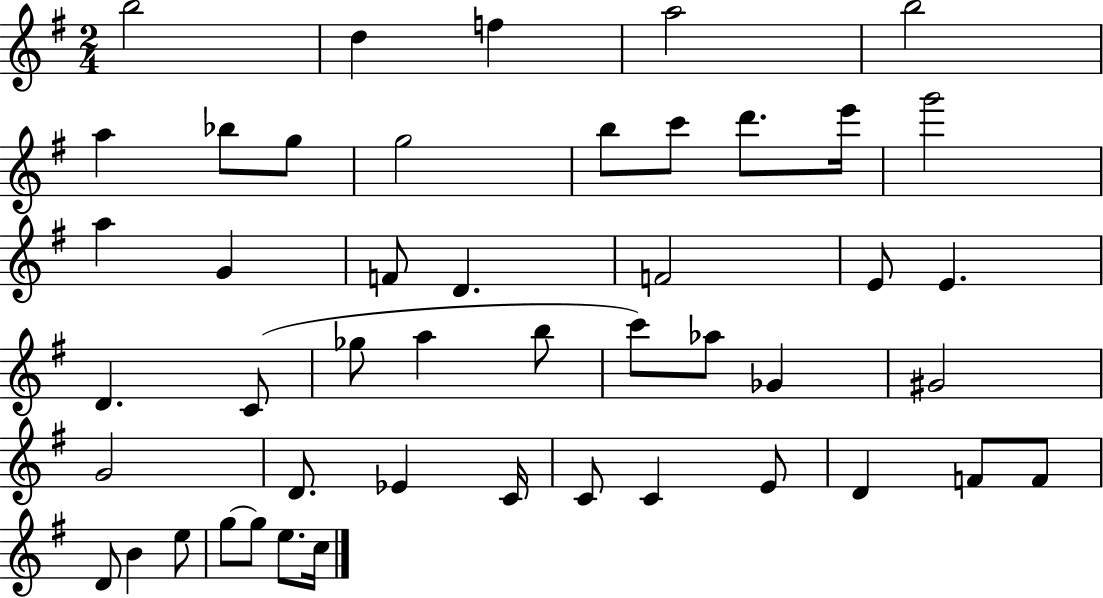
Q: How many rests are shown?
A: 0